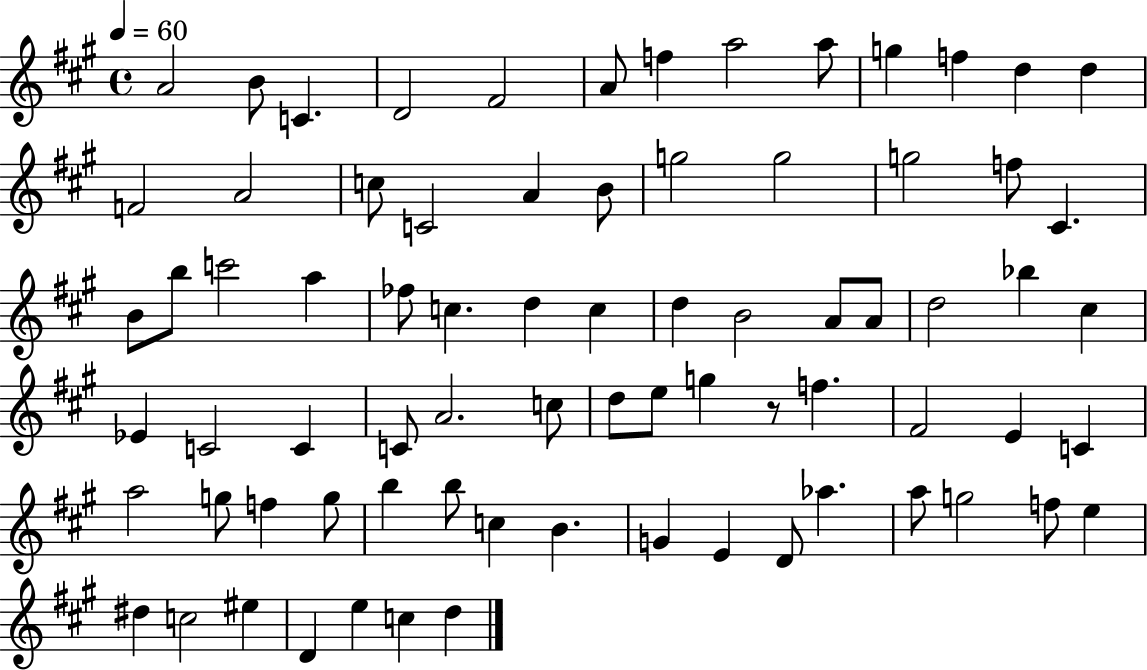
A4/h B4/e C4/q. D4/h F#4/h A4/e F5/q A5/h A5/e G5/q F5/q D5/q D5/q F4/h A4/h C5/e C4/h A4/q B4/e G5/h G5/h G5/h F5/e C#4/q. B4/e B5/e C6/h A5/q Fb5/e C5/q. D5/q C5/q D5/q B4/h A4/e A4/e D5/h Bb5/q C#5/q Eb4/q C4/h C4/q C4/e A4/h. C5/e D5/e E5/e G5/q R/e F5/q. F#4/h E4/q C4/q A5/h G5/e F5/q G5/e B5/q B5/e C5/q B4/q. G4/q E4/q D4/e Ab5/q. A5/e G5/h F5/e E5/q D#5/q C5/h E#5/q D4/q E5/q C5/q D5/q